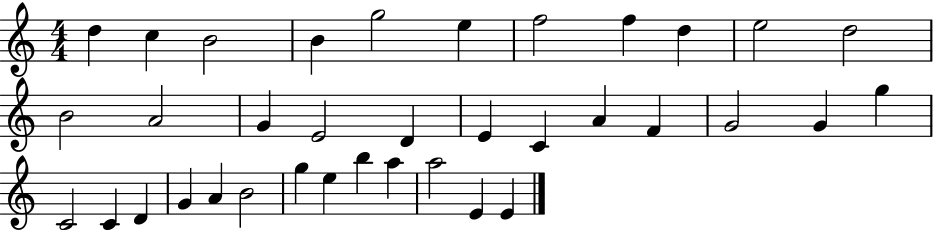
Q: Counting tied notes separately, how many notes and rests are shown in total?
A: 36